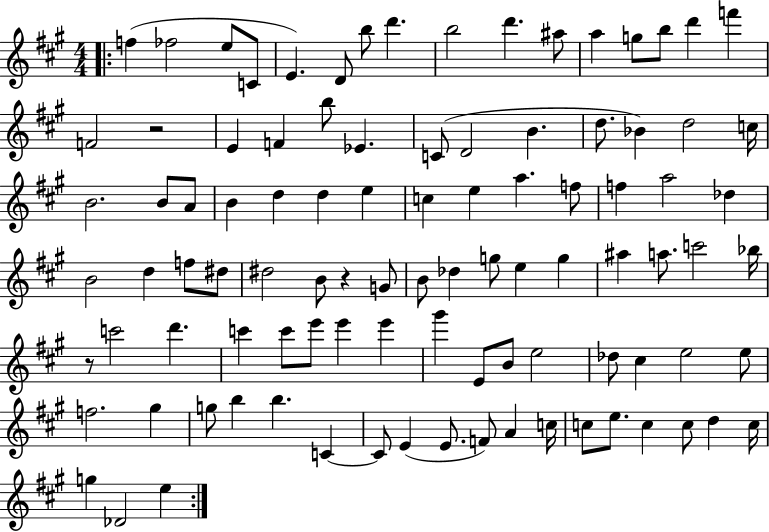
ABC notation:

X:1
T:
M:4/4
L:1/8
K:A
|: (=f2 _f4 e =C | E3) D b d'3 | b4 d'3 ^a | a2 =g b d'2 =f'2 |
=F4 z4 | E2 =F2 b _E3 | (=C D4 B3 | d3/2 _B2) d4 =c/2 |
B6 B A | B2 d2 d2 e2 | =c2 e2 a3 =f | =f2 a4 _d2 |
B4 d2 =f ^d | ^d4 B z2 =G | B _d2 =g e2 =g2 | ^a2 =a3/2 =c'4 _b/2 |
z =c'4 d'3 | =c'2 =c' e' e'2 e'2 | g'2 E B e4 | _d c2 e4 e |
=f6 g2 | =g b2 b3 =C2- | =C (E2 E3/2 =F) A2 =c/2 | =c e3/2 =c2 =c d2 =c/2 |
=g2 _D4 e2 :|